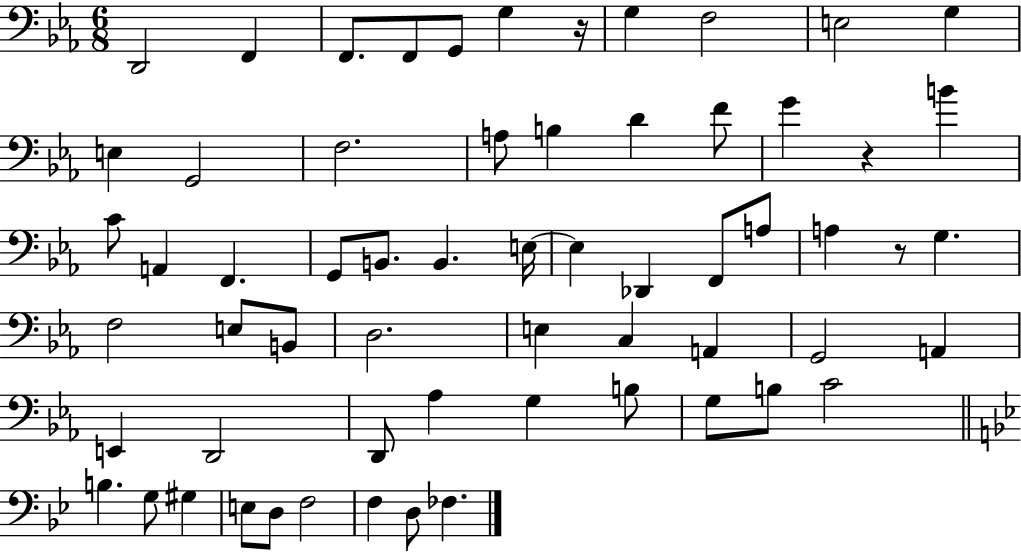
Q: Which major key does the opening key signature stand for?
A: Eb major